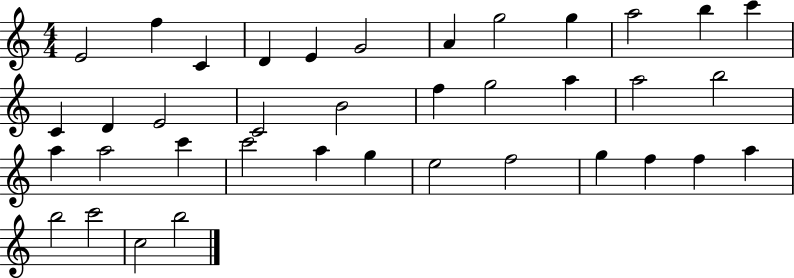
{
  \clef treble
  \numericTimeSignature
  \time 4/4
  \key c \major
  e'2 f''4 c'4 | d'4 e'4 g'2 | a'4 g''2 g''4 | a''2 b''4 c'''4 | \break c'4 d'4 e'2 | c'2 b'2 | f''4 g''2 a''4 | a''2 b''2 | \break a''4 a''2 c'''4 | c'''2 a''4 g''4 | e''2 f''2 | g''4 f''4 f''4 a''4 | \break b''2 c'''2 | c''2 b''2 | \bar "|."
}